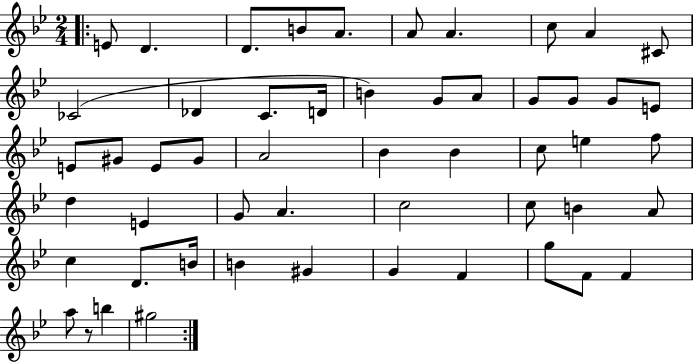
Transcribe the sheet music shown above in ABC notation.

X:1
T:
M:2/4
L:1/8
K:Bb
|: =E D3 | D3/2 =B A3/2 | A A3 | c A2 ^C |
(_C4 | _D2 C3/2 =D/2 | =B2) G A | G G G =E |
=E ^G =E ^G | A4 | B2 B2 | c =e2 f |
d2 =E2 | G A3 | c4 | c =B2 A |
c2 D3/2 =B/2 | =B2 ^G2 | G2 F2 | g F F2 |
a z =b2 | ^g4 :|